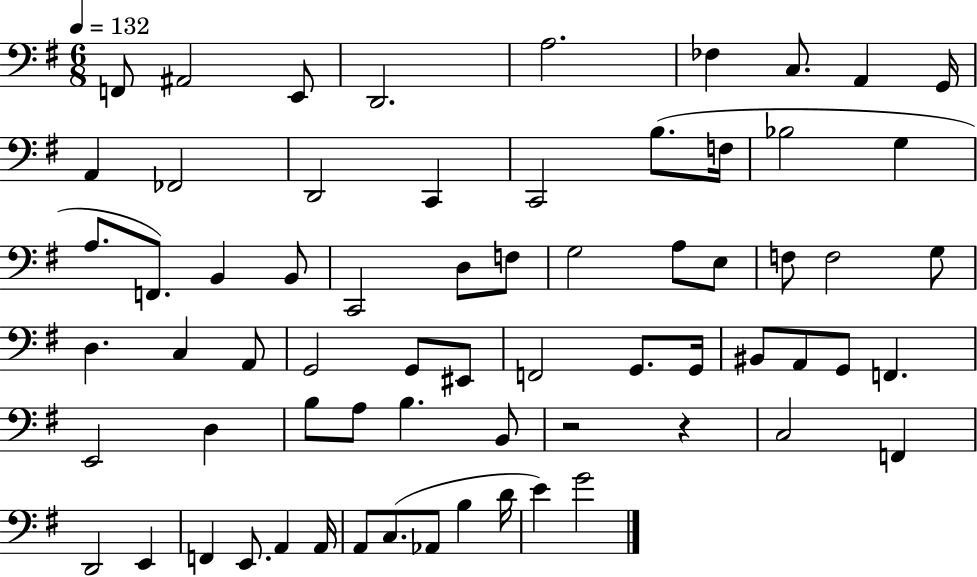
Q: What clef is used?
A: bass